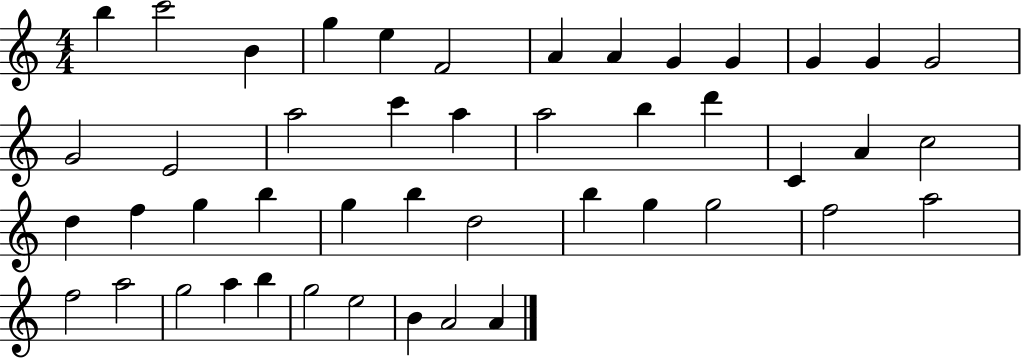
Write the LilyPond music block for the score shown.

{
  \clef treble
  \numericTimeSignature
  \time 4/4
  \key c \major
  b''4 c'''2 b'4 | g''4 e''4 f'2 | a'4 a'4 g'4 g'4 | g'4 g'4 g'2 | \break g'2 e'2 | a''2 c'''4 a''4 | a''2 b''4 d'''4 | c'4 a'4 c''2 | \break d''4 f''4 g''4 b''4 | g''4 b''4 d''2 | b''4 g''4 g''2 | f''2 a''2 | \break f''2 a''2 | g''2 a''4 b''4 | g''2 e''2 | b'4 a'2 a'4 | \break \bar "|."
}